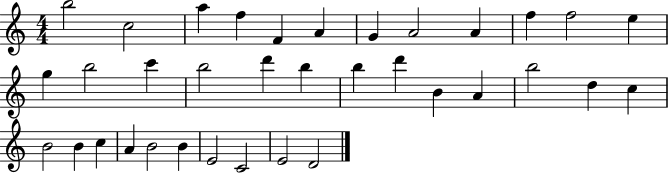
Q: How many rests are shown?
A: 0